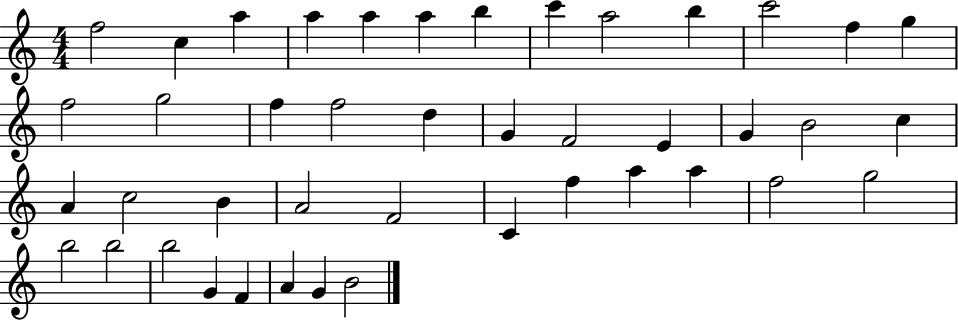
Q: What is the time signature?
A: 4/4